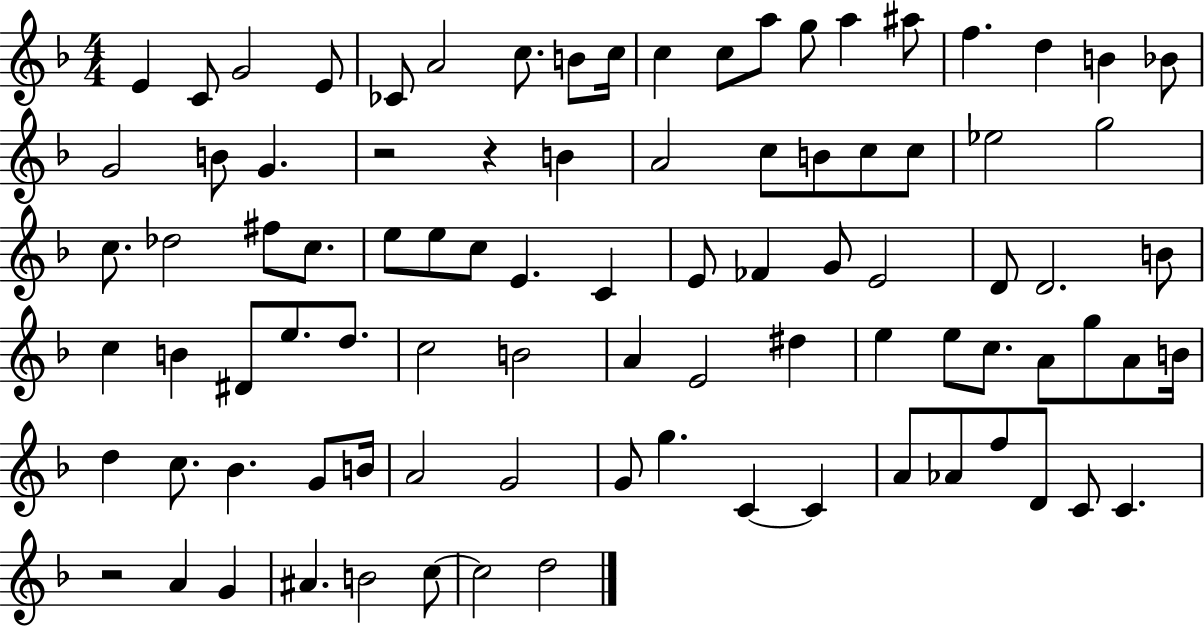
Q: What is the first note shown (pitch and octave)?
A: E4